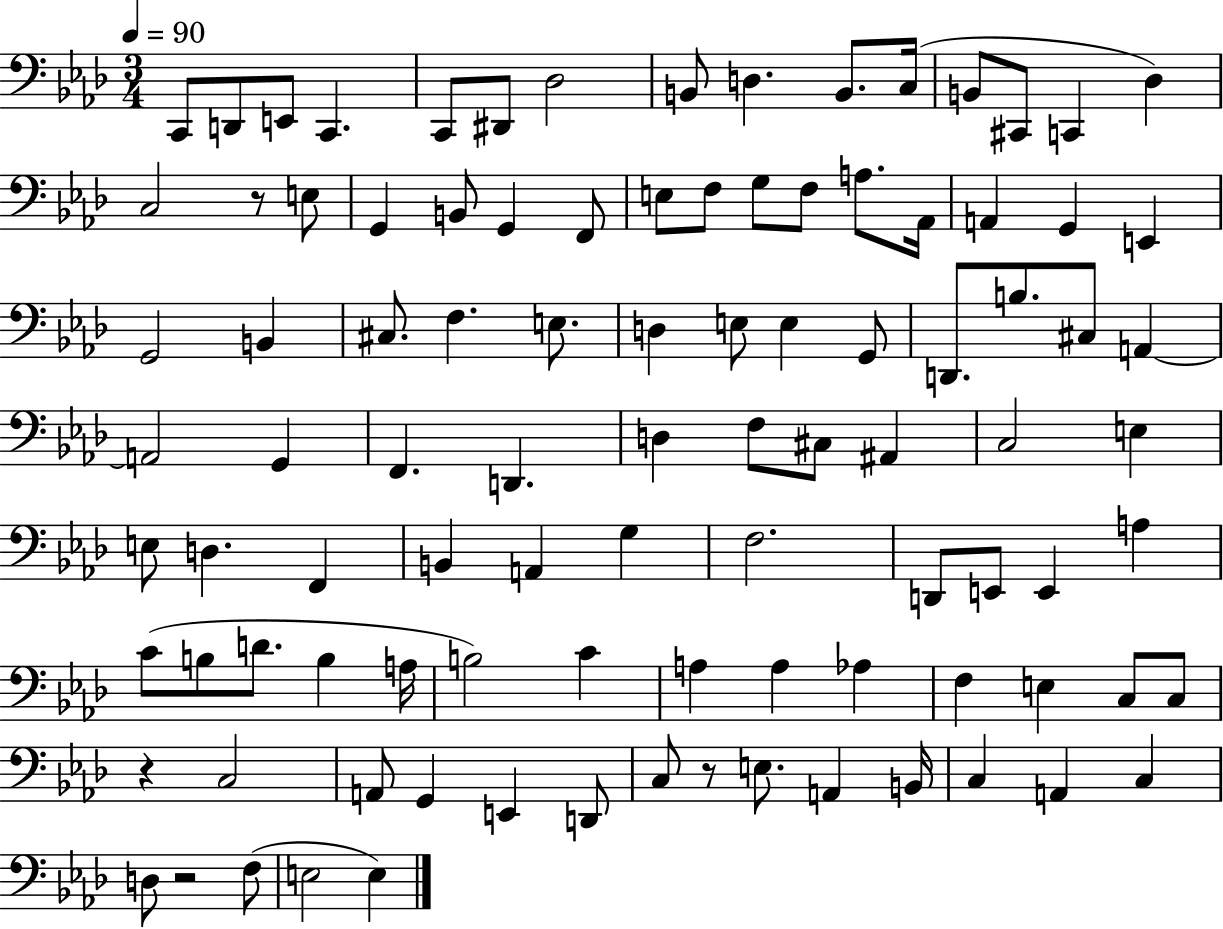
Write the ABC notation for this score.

X:1
T:
M:3/4
L:1/8
Q:1/4=90
K:Ab clef=bass
C,, =D,, =E,, C,,3 | C,, ^D,, _D,4 | =B,, =D,3 =B,,3/2 (C,/2 | =B,, ^C,, =C,,2 D,2) |
C,4 z =E, | G,,2 =B,, G,,2 F,, | =E, F, G, F, =A,3/2 _A,,/2 | =A,,2 G,,2 =E,,2 |
G,,4 =B,,2 | ^C,3/2 F,3 =E,3/2 | =D,2 =E, =E,2 G,, | =D,,3/2 =B,3/2 ^C, =A,,2- |
=A,,4 G,,2 | F,,3 =D,,3 | =D,2 F, ^C, ^A,,2 | C,4 =E,2 |
=E, =D,3 F,,2 | =B,,2 =A,,2 G,2 | F,6 | =D,, =E,, =E,,2 =A,2 |
(C =B, =D3/2 =B,2 =A,/2 | =B,4) C2 | =A,2 =A,2 _A,2 | F,2 =E,2 C, C, |
z2 C,4 | =A,, G,,2 =E,,2 =D,, | C, z =E,3/2 =A,,2 =B,,/2 | C,2 =A,,2 C,2 |
=D, z4 (F, | =E,4 =E,2) |]